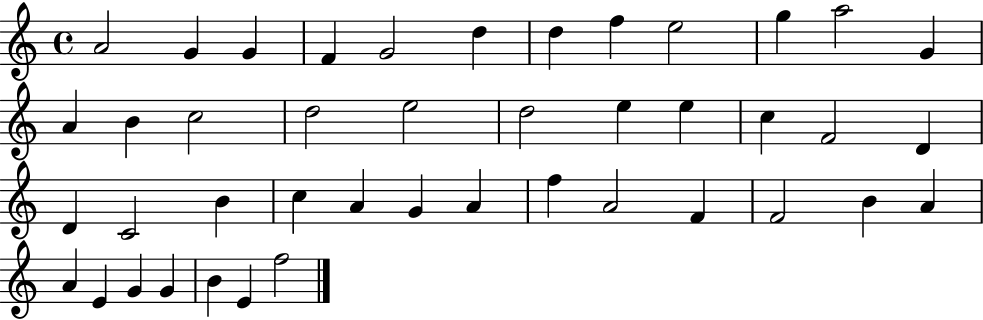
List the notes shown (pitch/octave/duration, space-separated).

A4/h G4/q G4/q F4/q G4/h D5/q D5/q F5/q E5/h G5/q A5/h G4/q A4/q B4/q C5/h D5/h E5/h D5/h E5/q E5/q C5/q F4/h D4/q D4/q C4/h B4/q C5/q A4/q G4/q A4/q F5/q A4/h F4/q F4/h B4/q A4/q A4/q E4/q G4/q G4/q B4/q E4/q F5/h